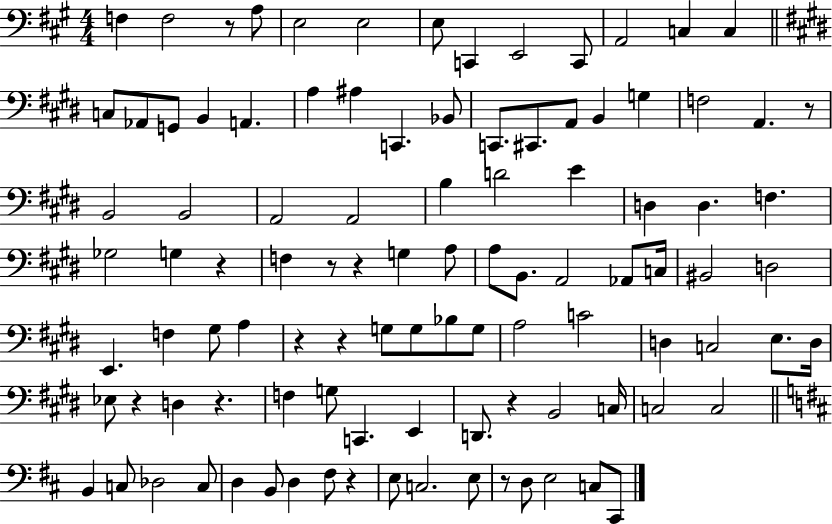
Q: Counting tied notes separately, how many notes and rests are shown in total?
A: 102